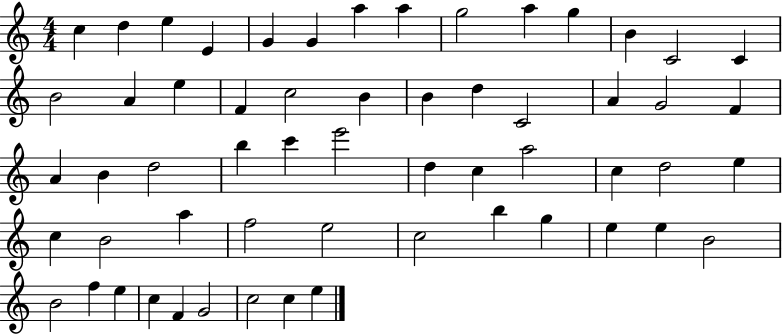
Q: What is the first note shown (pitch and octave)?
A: C5